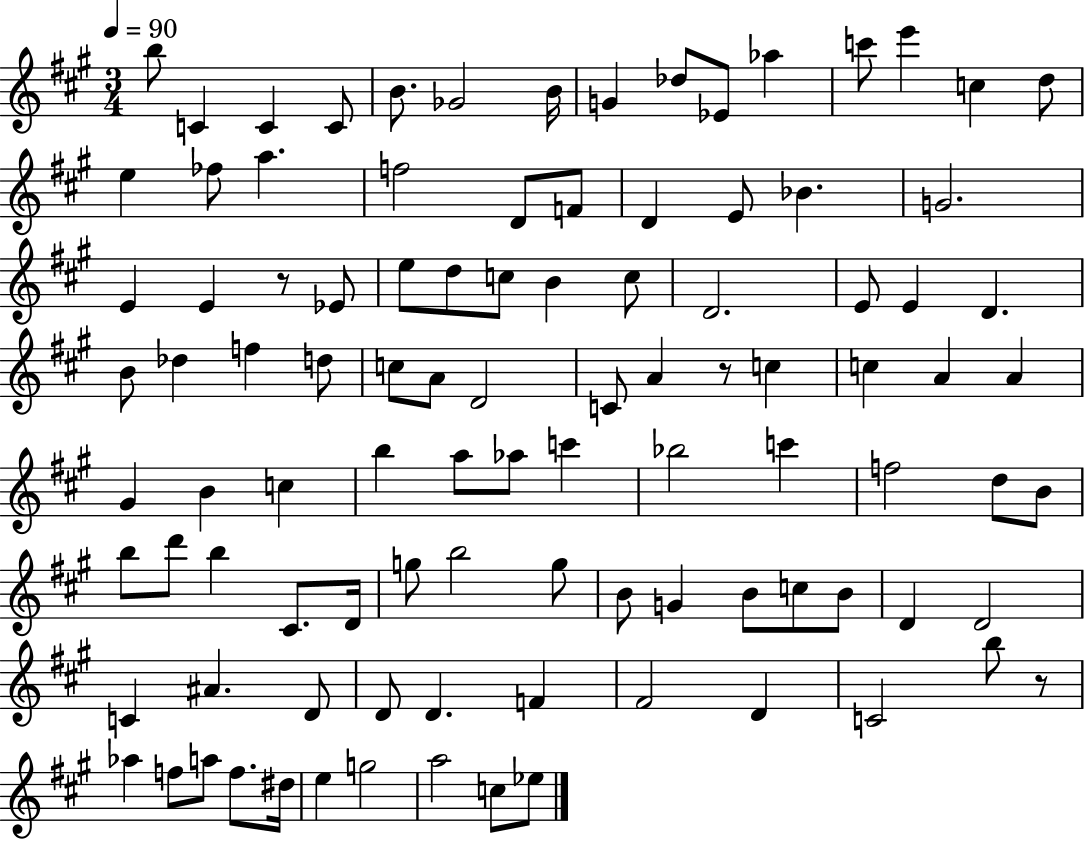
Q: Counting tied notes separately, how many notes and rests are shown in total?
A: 100